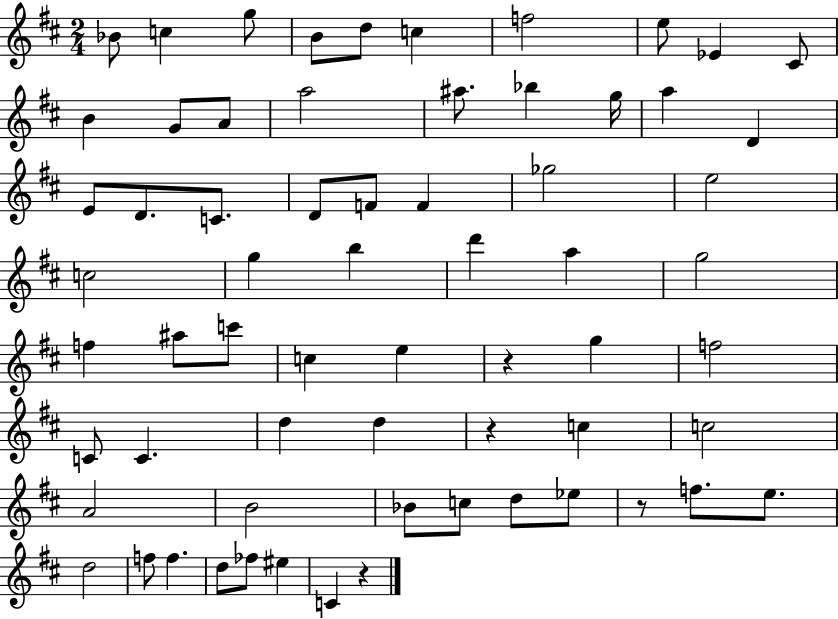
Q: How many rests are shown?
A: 4